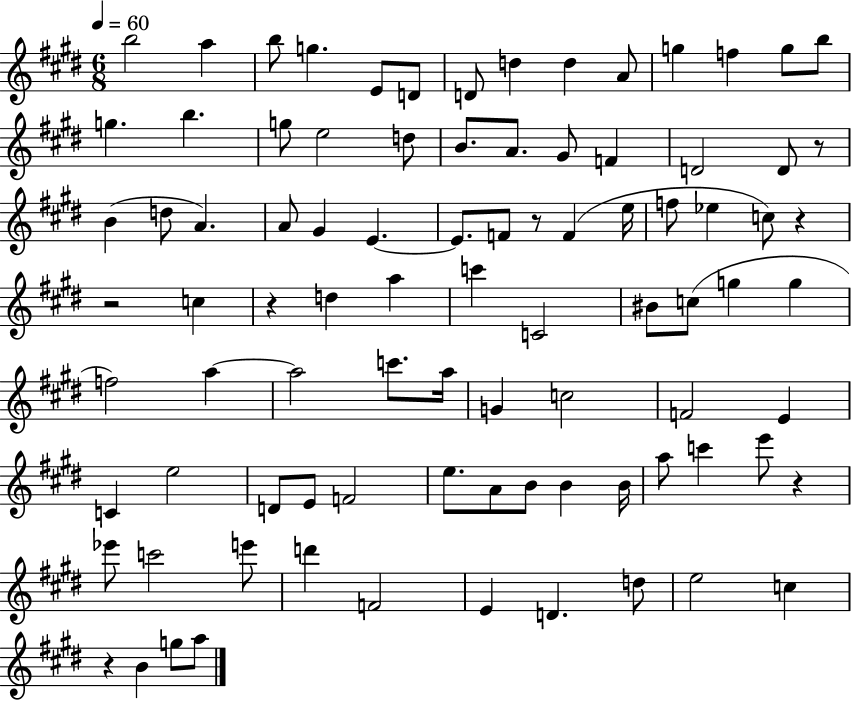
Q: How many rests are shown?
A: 7